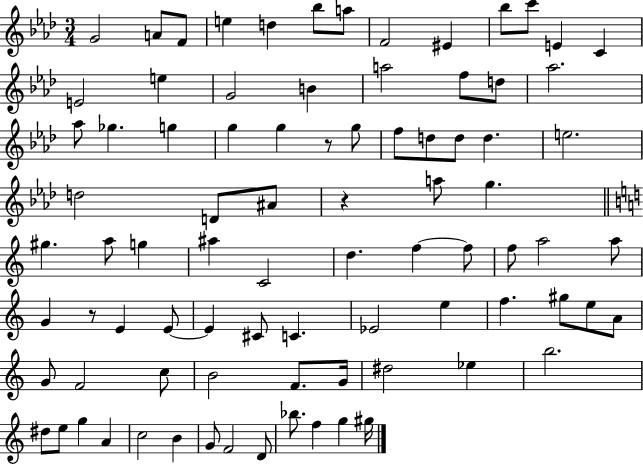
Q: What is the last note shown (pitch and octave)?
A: G#5